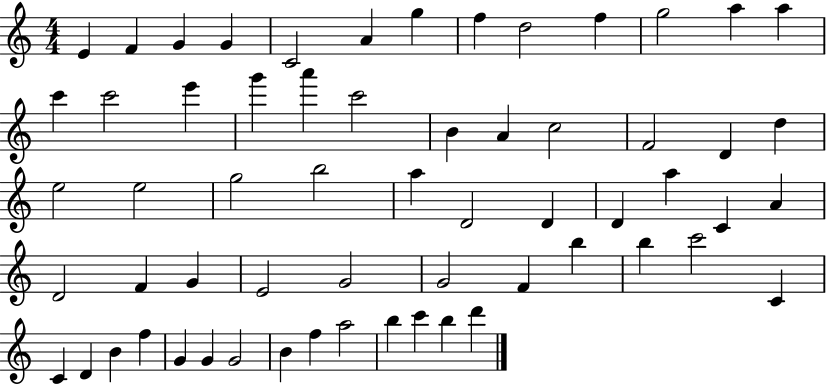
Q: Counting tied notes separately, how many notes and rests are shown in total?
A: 61